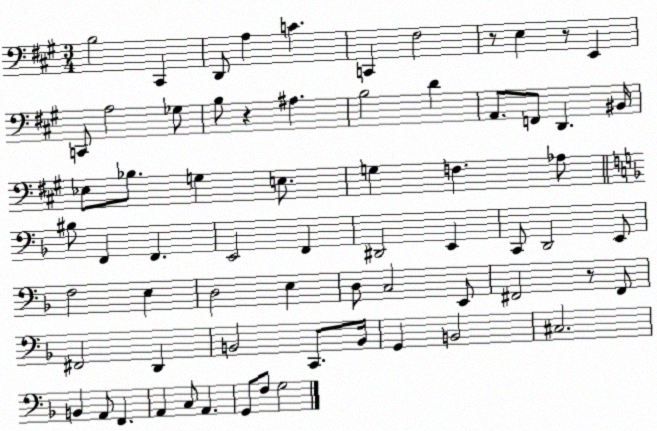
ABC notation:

X:1
T:
M:3/4
L:1/8
K:A clef=bass
B,4 C,,2 | D,, A,2 =C3 | =C,,2 F,4 | z E,2 z E,,2 |
=C,, A,4 _G, | B, z2 ^A,3 | B,4 D2 | A,,3/2 =F,, D,,3 ^B,,/2 |
_E, _B,3/2 =G,2 =E,3/2 | =G,2 =F,3 _A, ||
K:F clef=bass
^B, F,,2 F,,3 | E,,4 F,,2 | ^D,,4 E,,2 | C,, D,,4 E,, |
F,4 E,2 | D,4 E,2 | D, C,4 E,, | ^F,,4 z ^F,, |
^F,,4 D,,2 | =B,,4 C,,3/2 =B,,/2 | G,,2 =B,,4 | ^C,6 |
=B,,2 A,, F,,3 | A,,2 C, A,,3 | G,, F, G,4 |]